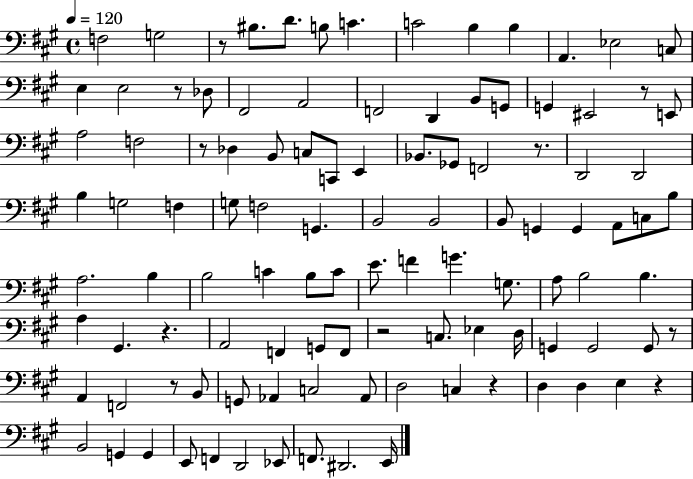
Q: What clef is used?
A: bass